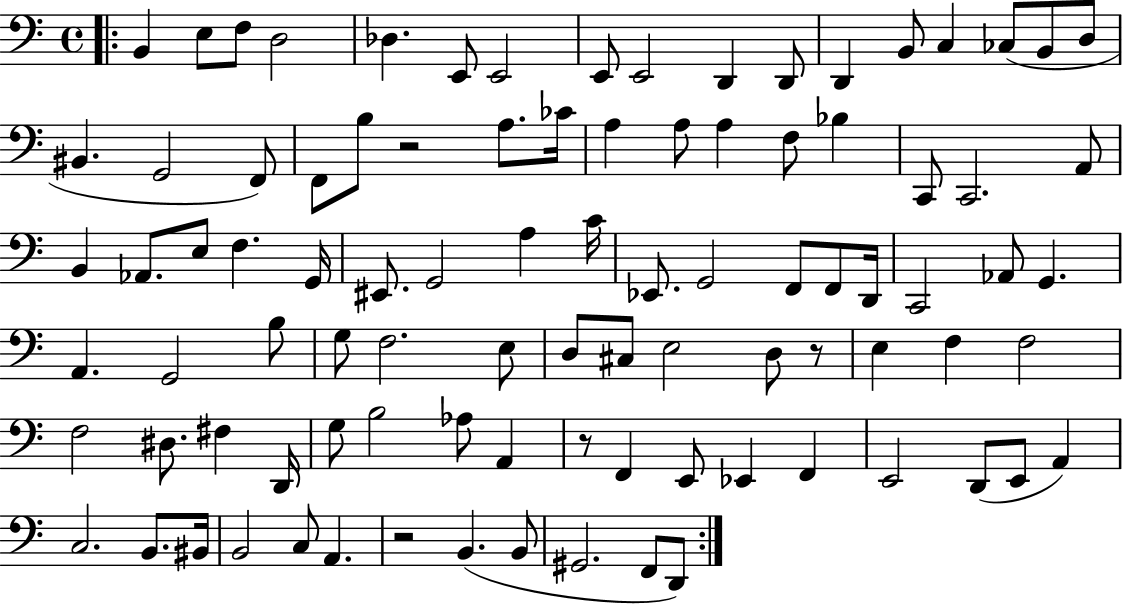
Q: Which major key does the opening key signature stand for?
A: C major